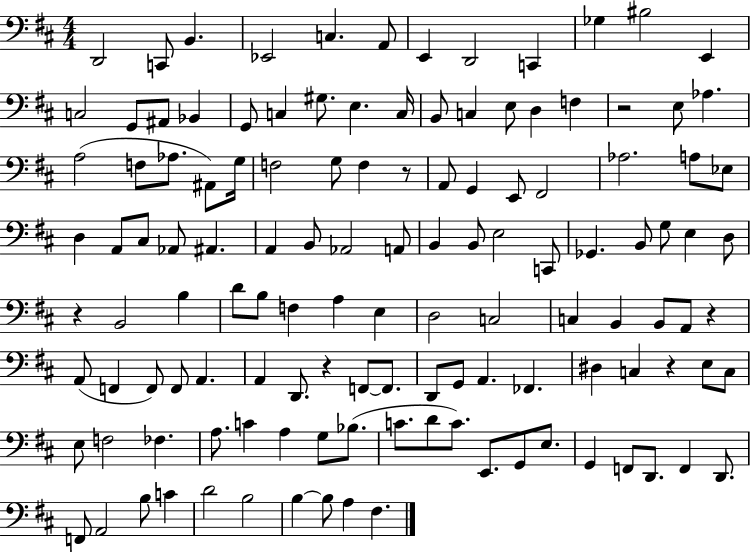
{
  \clef bass
  \numericTimeSignature
  \time 4/4
  \key d \major
  d,2 c,8 b,4. | ees,2 c4. a,8 | e,4 d,2 c,4 | ges4 bis2 e,4 | \break c2 g,8 ais,8 bes,4 | g,8 c4 gis8. e4. c16 | b,8 c4 e8 d4 f4 | r2 e8 aes4. | \break a2( f8 aes8. ais,8) g16 | f2 g8 f4 r8 | a,8 g,4 e,8 fis,2 | aes2. a8 ees8 | \break d4 a,8 cis8 aes,8 ais,4. | a,4 b,8 aes,2 a,8 | b,4 b,8 e2 c,8 | ges,4. b,8 g8 e4 d8 | \break r4 b,2 b4 | d'8 b8 f4 a4 e4 | d2 c2 | c4 b,4 b,8 a,8 r4 | \break a,8( f,4 f,8) f,8 a,4. | a,4 d,8. r4 f,8~ f,8. | d,8 g,8 a,4. fes,4. | dis4 c4 r4 e8 c8 | \break e8 f2 fes4. | a8. c'4 a4 g8 bes8.( | c'8. d'8 c'8.) e,8. g,8 e8. | g,4 f,8 d,8. f,4 d,8. | \break f,8 a,2 b8 c'4 | d'2 b2 | b4~ b8 a4 fis4. | \bar "|."
}